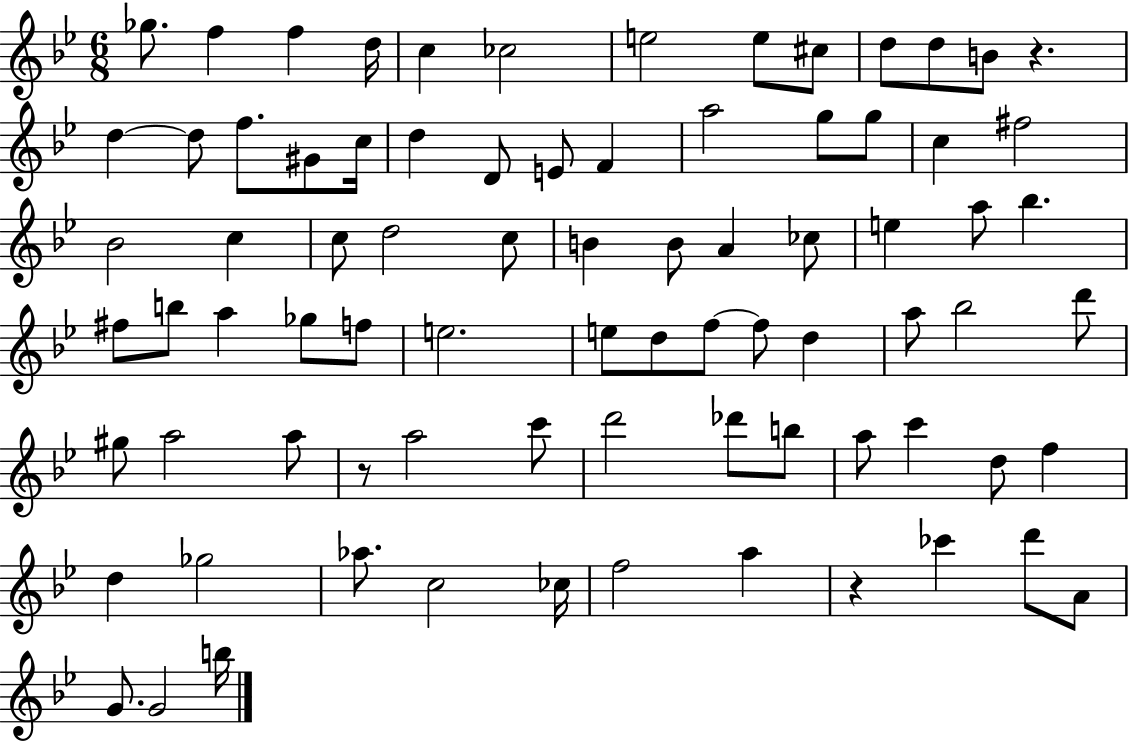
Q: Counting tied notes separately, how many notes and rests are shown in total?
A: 80